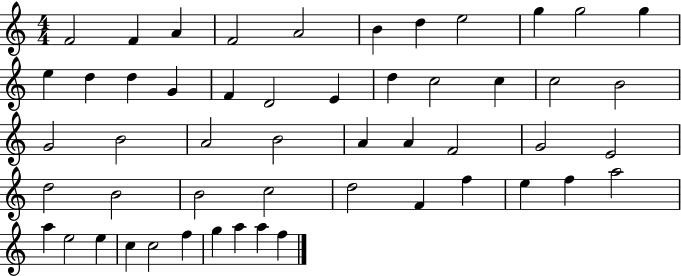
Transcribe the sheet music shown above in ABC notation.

X:1
T:
M:4/4
L:1/8
K:C
F4 F2 A2 | F4 A4 | B2 d2 e4 | g2 g4 g2 |
e2 d2 d2 G2 | F2 D4 E2 | d2 c4 c2 | c4 B4 |
G4 B4 | A4 B4 | A2 A2 F4 | G4 E4 |
d4 B4 | B4 c4 | d4 F2 f2 | e2 f2 a4 |
a2 e4 e2 | c2 c4 f2 | g2 a2 a2 f2 |]